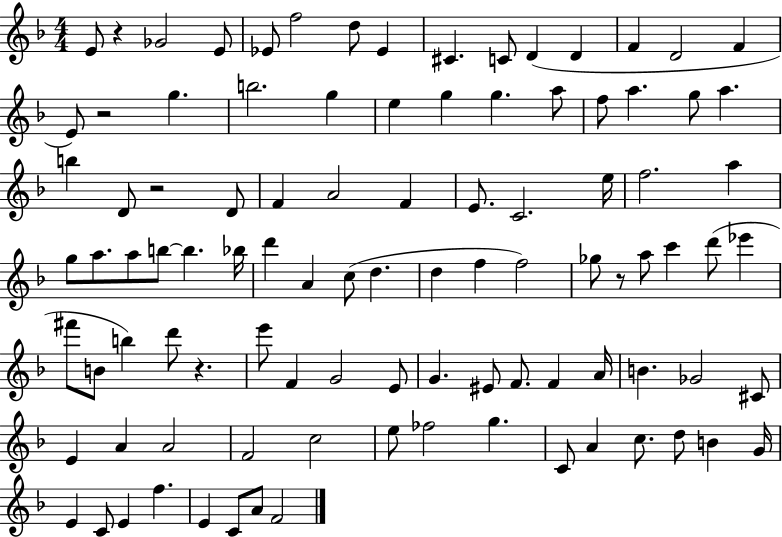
E4/e R/q Gb4/h E4/e Eb4/e F5/h D5/e Eb4/q C#4/q. C4/e D4/q D4/q F4/q D4/h F4/q E4/e R/h G5/q. B5/h. G5/q E5/q G5/q G5/q. A5/e F5/e A5/q. G5/e A5/q. B5/q D4/e R/h D4/e F4/q A4/h F4/q E4/e. C4/h. E5/s F5/h. A5/q G5/e A5/e. A5/e B5/e B5/q. Bb5/s D6/q A4/q C5/e D5/q. D5/q F5/q F5/h Gb5/e R/e A5/e C6/q D6/e Eb6/q F#6/e B4/e B5/q D6/e R/q. E6/e F4/q G4/h E4/e G4/q. E#4/e F4/e. F4/q A4/s B4/q. Gb4/h C#4/e E4/q A4/q A4/h F4/h C5/h E5/e Fb5/h G5/q. C4/e A4/q C5/e. D5/e B4/q G4/s E4/q C4/e E4/q F5/q. E4/q C4/e A4/e F4/h